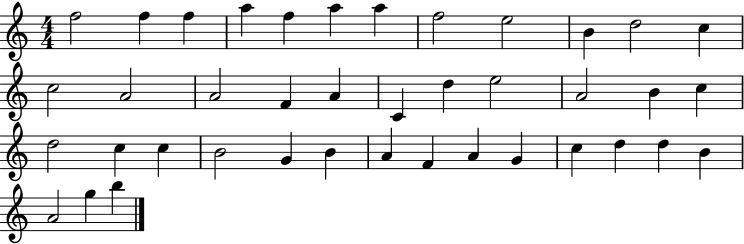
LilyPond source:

{
  \clef treble
  \numericTimeSignature
  \time 4/4
  \key c \major
  f''2 f''4 f''4 | a''4 f''4 a''4 a''4 | f''2 e''2 | b'4 d''2 c''4 | \break c''2 a'2 | a'2 f'4 a'4 | c'4 d''4 e''2 | a'2 b'4 c''4 | \break d''2 c''4 c''4 | b'2 g'4 b'4 | a'4 f'4 a'4 g'4 | c''4 d''4 d''4 b'4 | \break a'2 g''4 b''4 | \bar "|."
}